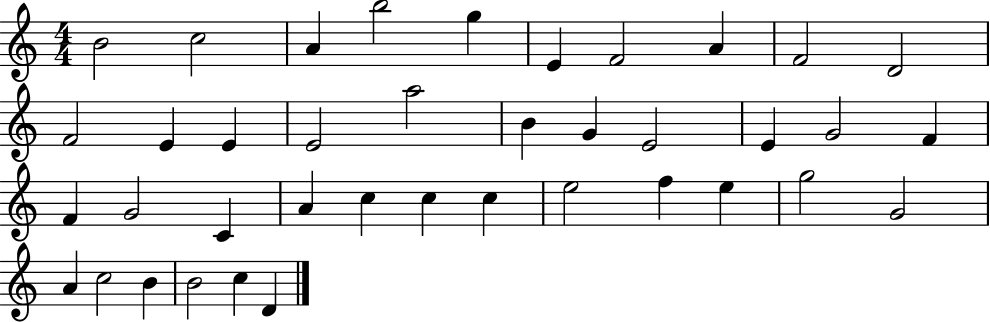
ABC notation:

X:1
T:
M:4/4
L:1/8
K:C
B4 c4 | A2 b4 g2 | E2 F4 A2 | F4 D4 |
F4 E2 E2 | E4 a4 | B2 G2 E4 | E2 G4 F2 |
F2 G4 C2 | A2 c2 c2 c2 | e4 f2 e2 | g4 G4 |
A2 c4 B2 | B4 c2 D2 |]